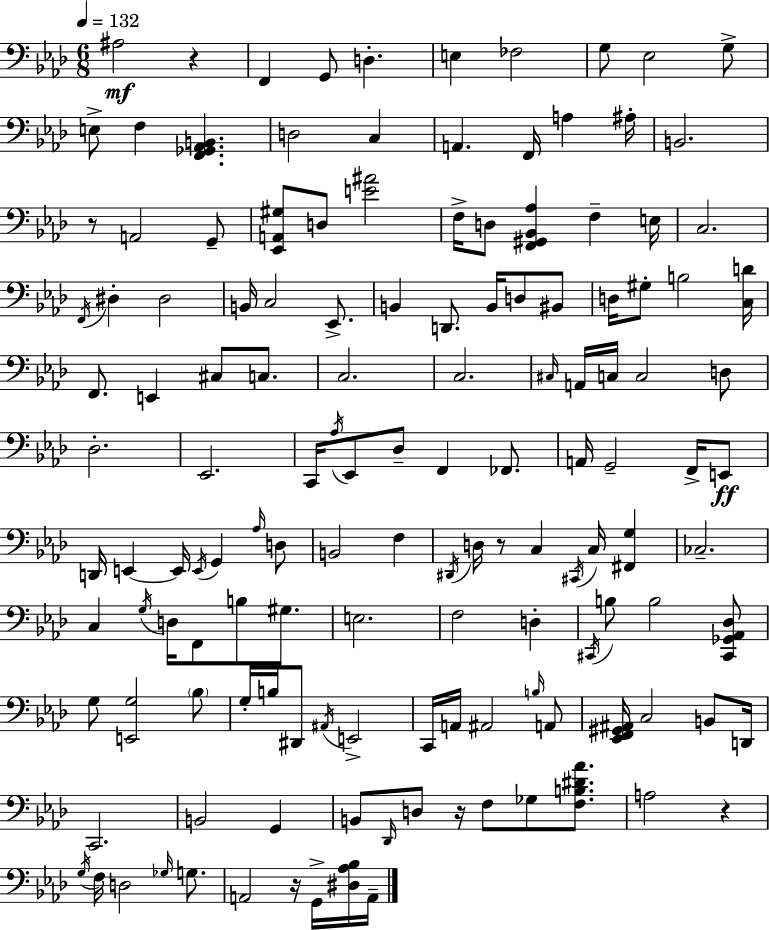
A#3/h R/q F2/q G2/e D3/q. E3/q Fb3/h G3/e Eb3/h G3/e E3/e F3/q [F2,Gb2,Ab2,B2]/q. D3/h C3/q A2/q. F2/s A3/q A#3/s B2/h. R/e A2/h G2/e [Eb2,A2,G#3]/e D3/e [E4,A#4]/h F3/s D3/e [F2,G#2,Bb2,Ab3]/q F3/q E3/s C3/h. {F2/s} D#3/q D#3/h B2/s C3/h Eb2/e. B2/q D2/e. B2/s D3/e B#2/e D3/s G#3/e B3/h [C3,D4]/s F2/e. E2/q C#3/e C3/e. C3/h. C3/h. {C#3/s} A2/s C3/s C3/h D3/e Db3/h. Eb2/h. C2/s {Ab3/s} Eb2/e Db3/e F2/q Fb2/e. A2/s G2/h F2/s E2/e D2/s E2/q E2/s {E2/s} G2/q {Ab3/s} D3/e B2/h F3/q {D#2/s} D3/s R/e C3/q {C#2/s} C3/s [F#2,G3]/q Cb3/h. C3/q {G3/s} D3/s F2/e B3/e G#3/e. E3/h. F3/h D3/q {C#2/s} B3/e B3/h [C#2,Gb2,Ab2,Db3]/e G3/e [E2,G3]/h Bb3/e G3/s B3/s D#2/e {A#2/s} E2/h C2/s A2/s A#2/h {B3/s} A2/e [Eb2,F2,G#2,A#2]/s C3/h B2/e D2/s C2/h. B2/h G2/q B2/e {Db2/s} D3/e R/s F3/e Gb3/e [F3,B3,D#4,Ab4]/e. A3/h R/q {G3/s} F3/s D3/h {Gb3/s} G3/e. A2/h R/s G2/s [D#3,Ab3,Bb3]/s A2/s